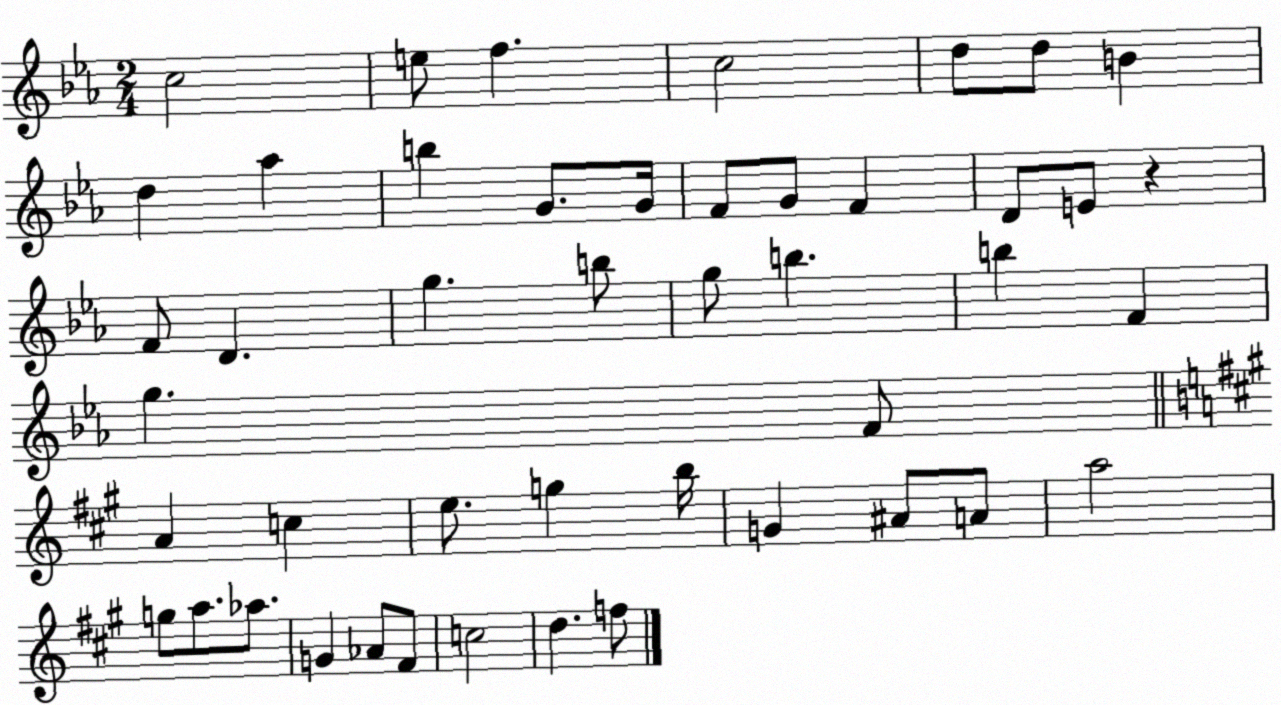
X:1
T:
M:2/4
L:1/8
K:Eb
c4 | =e f3 | c4 | d d =B2 |
d2 a2 | =b2 G3/2 G/2 | F G F2 | D =E z2 |
F D3 | g3 =b | g =b3 | =b2 F2 |
g3 F ||
K:A
A2 =c2 | e3/2 =g2 b/2 | =G2 ^A =A | a4 |
=g a3/2 _a3/2 | =G2 _A F | =c4 | d3 =f |]